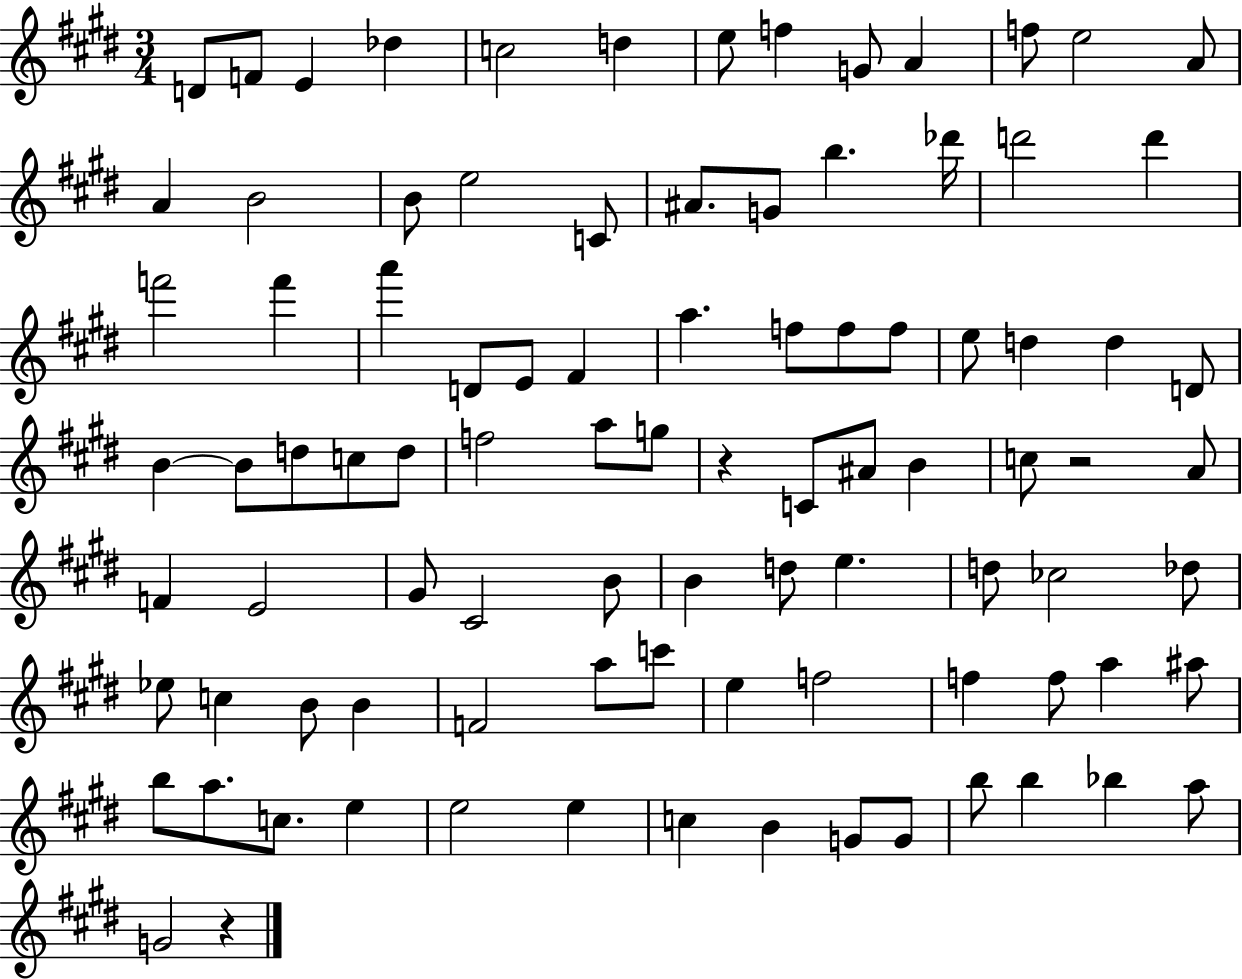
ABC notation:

X:1
T:
M:3/4
L:1/8
K:E
=D =F E2 _d2 | =c4 =d2 | e =f2 =G A2 | =f e4 A |
A2 B4 | B e4 =C | ^A3/2 =G b3 _d'/2 | =d'4 =d'2 |
=f'4 =f'2 | a'2 =D E F2 | a3 =f =f =f | e =d2 =d2 =D |
B2- B =d =c =d | =f4 a =g | z2 =C ^A B2 | =c z4 A |
=F2 E4 | G C4 B | B2 =d e3 | =d _c4 _d |
_e =c2 B B2 | =F4 a =c' | e2 =f4 | =f2 =f a2 ^a |
b a3/2 =c3/2 e2 | e4 e2 | =c2 B2 =G =G | b b2 _b2 a |
=G4 z2 |]